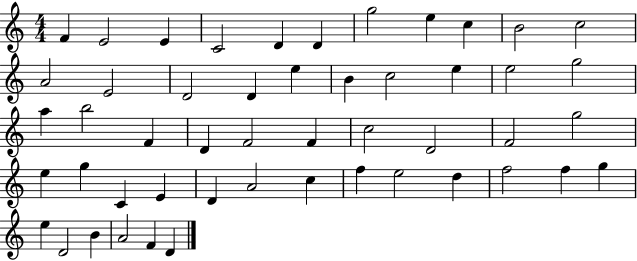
F4/q E4/h E4/q C4/h D4/q D4/q G5/h E5/q C5/q B4/h C5/h A4/h E4/h D4/h D4/q E5/q B4/q C5/h E5/q E5/h G5/h A5/q B5/h F4/q D4/q F4/h F4/q C5/h D4/h F4/h G5/h E5/q G5/q C4/q E4/q D4/q A4/h C5/q F5/q E5/h D5/q F5/h F5/q G5/q E5/q D4/h B4/q A4/h F4/q D4/q